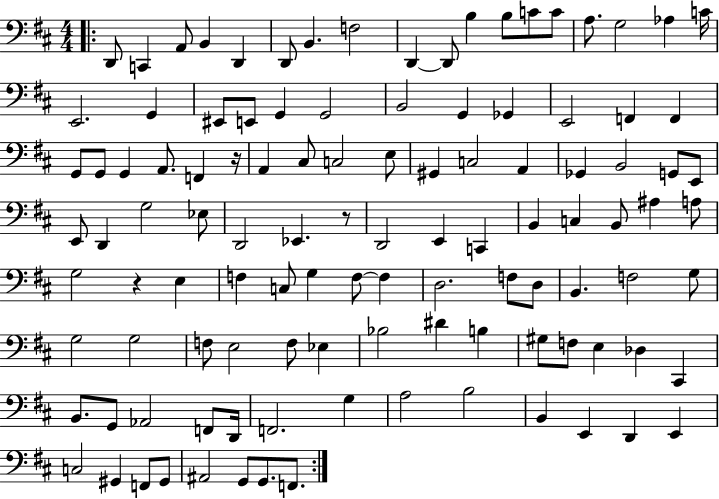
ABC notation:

X:1
T:
M:4/4
L:1/8
K:D clef=bass
|: D,, =C,,2 A,, B,,2 D,,2 | D,, B,,3 =F,4 | D,,2- D,, B,2 B, =C =C | A,3/2 G,4 _A,2 =C/2 |
E,,6 G,,2 | ^E,, =E,, G,,2 G,,4 | B,,4 G,,2 _G,,2 | E,,4 =F,,2 =F,,2 |
G,, G,, G,,2 A,,3/2 =F,,2 z/2 | A,,2 C, =C,4 E, | ^G,,2 =C,4 A,,2 | _G,,2 B,,4 =G,, E,, |
E,, D,,2 G,4 _E, | D,,4 _E,,3 z | D,,4 E,,2 =C,,2 | B,,2 =C,2 B,, ^A,2 =A, |
G,4 z2 E,2 | =F,2 =C, G,2 =F,- =F,2 | D,6 =F, D, | B,,3 =F,4 G, |
G,4 G,4 | =F, E,4 =F, _E,2 | _B,4 ^D2 =B,2 | ^G, =F, E,2 _D,2 C,,2 |
B,,3/2 G,, _A,,4 =F,, D,,/2 | =F,,6 G,2 | A,4 B,4 | B,,2 E,,2 D,,2 E,,2 |
=C,4 ^G,,2 =F,, ^G,, | ^A,,4 G,, G,,3/2 =F,,3/2 :|